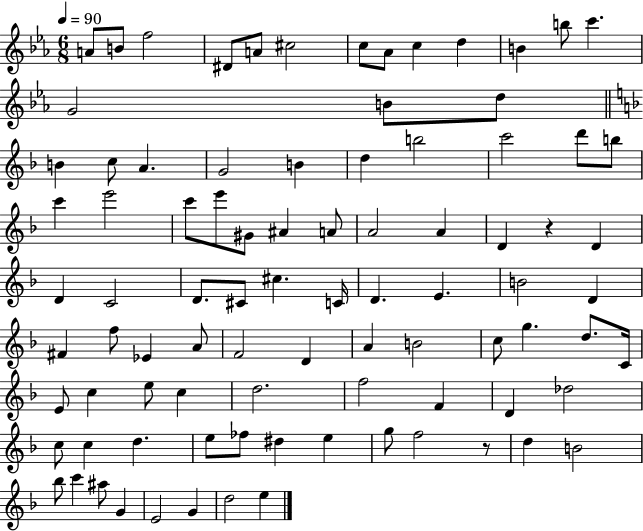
{
  \clef treble
  \numericTimeSignature
  \time 6/8
  \key ees \major
  \tempo 4 = 90
  a'8 b'8 f''2 | dis'8 a'8 cis''2 | c''8 aes'8 c''4 d''4 | b'4 b''8 c'''4. | \break g'2 b'8 d''8 | \bar "||" \break \key f \major b'4 c''8 a'4. | g'2 b'4 | d''4 b''2 | c'''2 d'''8 b''8 | \break c'''4 e'''2 | c'''8 e'''8 gis'8 ais'4 a'8 | a'2 a'4 | d'4 r4 d'4 | \break d'4 c'2 | d'8. cis'8 cis''4. c'16 | d'4. e'4. | b'2 d'4 | \break fis'4 f''8 ees'4 a'8 | f'2 d'4 | a'4 b'2 | c''8 g''4. d''8. c'16 | \break e'8 c''4 e''8 c''4 | d''2. | f''2 f'4 | d'4 des''2 | \break c''8 c''4 d''4. | e''8 fes''8 dis''4 e''4 | g''8 f''2 r8 | d''4 b'2 | \break bes''8 c'''4 ais''8 g'4 | e'2 g'4 | d''2 e''4 | \bar "|."
}